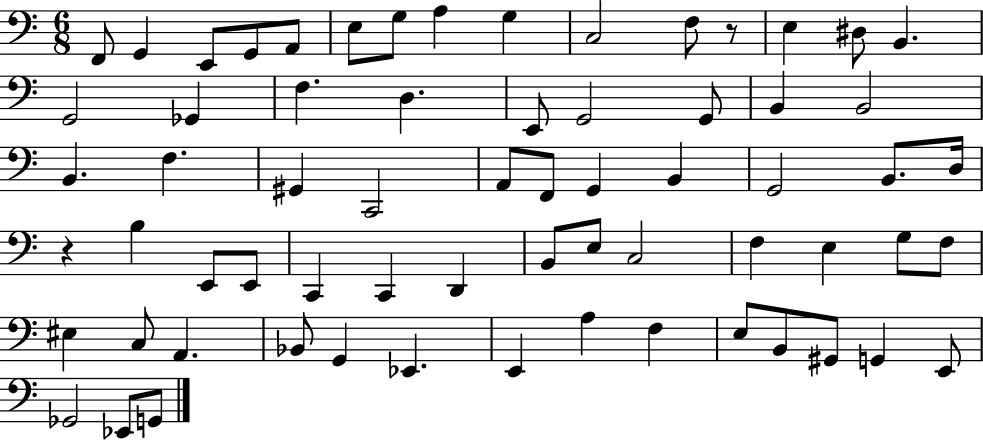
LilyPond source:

{
  \clef bass
  \numericTimeSignature
  \time 6/8
  \key c \major
  f,8 g,4 e,8 g,8 a,8 | e8 g8 a4 g4 | c2 f8 r8 | e4 dis8 b,4. | \break g,2 ges,4 | f4. d4. | e,8 g,2 g,8 | b,4 b,2 | \break b,4. f4. | gis,4 c,2 | a,8 f,8 g,4 b,4 | g,2 b,8. d16 | \break r4 b4 e,8 e,8 | c,4 c,4 d,4 | b,8 e8 c2 | f4 e4 g8 f8 | \break eis4 c8 a,4. | bes,8 g,4 ees,4. | e,4 a4 f4 | e8 b,8 gis,8 g,4 e,8 | \break ges,2 ees,8 g,8 | \bar "|."
}